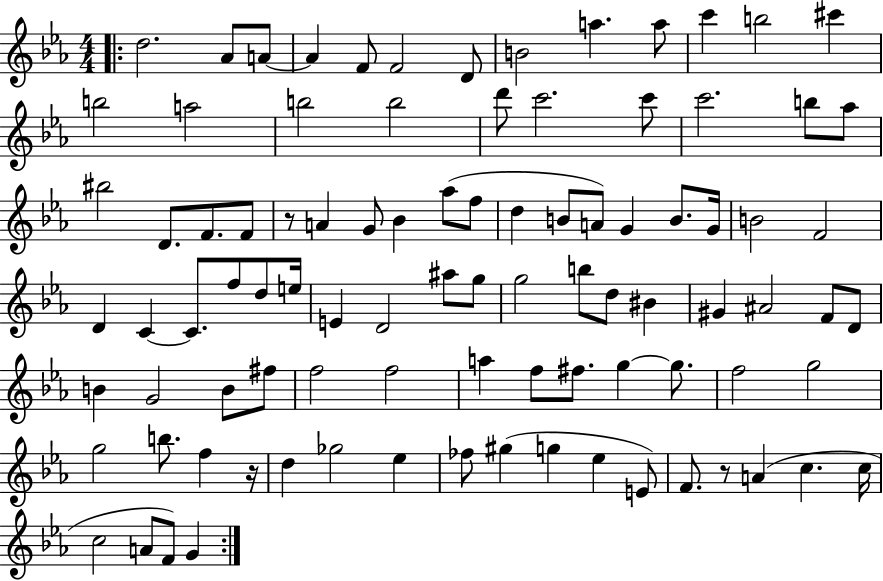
{
  \clef treble
  \numericTimeSignature
  \time 4/4
  \key ees \major
  \repeat volta 2 { \bar ".|:" d''2. aes'8 a'8~ | a'4 f'8 f'2 d'8 | b'2 a''4. a''8 | c'''4 b''2 cis'''4 | \break b''2 a''2 | b''2 b''2 | d'''8 c'''2. c'''8 | c'''2. b''8 aes''8 | \break bis''2 d'8. f'8. f'8 | r8 a'4 g'8 bes'4 aes''8( f''8 | d''4 b'8 a'8) g'4 b'8. g'16 | b'2 f'2 | \break d'4 c'4~ c'8. f''8 d''8 e''16 | e'4 d'2 ais''8 g''8 | g''2 b''8 d''8 bis'4 | gis'4 ais'2 f'8 d'8 | \break b'4 g'2 b'8 fis''8 | f''2 f''2 | a''4 f''8 fis''8. g''4~ g''8. | f''2 g''2 | \break g''2 b''8. f''4 r16 | d''4 ges''2 ees''4 | fes''8 gis''4( g''4 ees''4 e'8) | f'8. r8 a'4( c''4. c''16 | \break c''2 a'8 f'8) g'4 | }
}